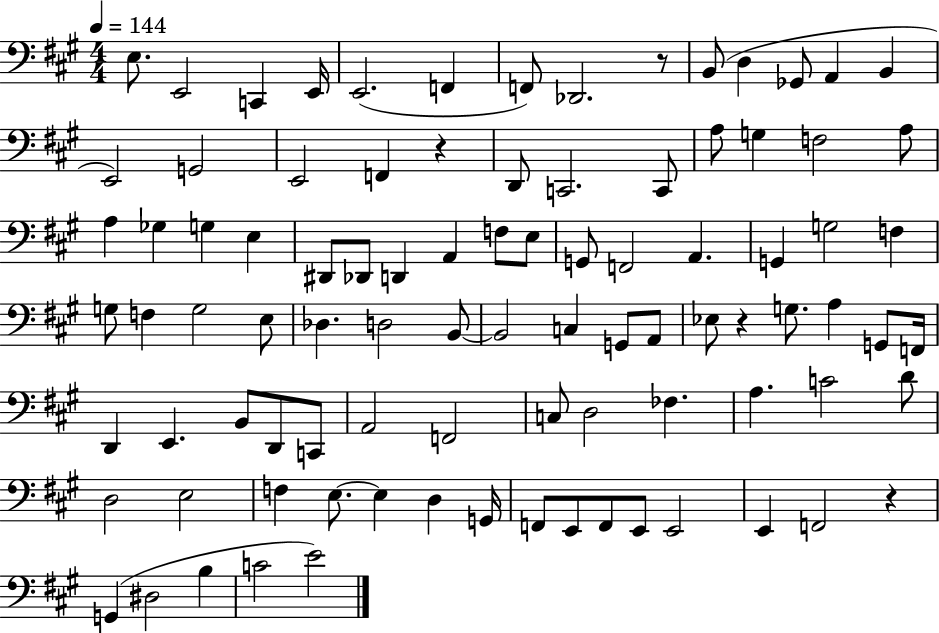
{
  \clef bass
  \numericTimeSignature
  \time 4/4
  \key a \major
  \tempo 4 = 144
  e8. e,2 c,4 e,16 | e,2.( f,4 | f,8) des,2. r8 | b,8( d4 ges,8 a,4 b,4 | \break e,2) g,2 | e,2 f,4 r4 | d,8 c,2. c,8 | a8 g4 f2 a8 | \break a4 ges4 g4 e4 | dis,8 des,8 d,4 a,4 f8 e8 | g,8 f,2 a,4. | g,4 g2 f4 | \break g8 f4 g2 e8 | des4. d2 b,8~ | b,2 c4 g,8 a,8 | ees8 r4 g8. a4 g,8 f,16 | \break d,4 e,4. b,8 d,8 c,8 | a,2 f,2 | c8 d2 fes4. | a4. c'2 d'8 | \break d2 e2 | f4 e8.~ e4 d4 g,16 | f,8 e,8 f,8 e,8 e,2 | e,4 f,2 r4 | \break g,4( dis2 b4 | c'2 e'2) | \bar "|."
}